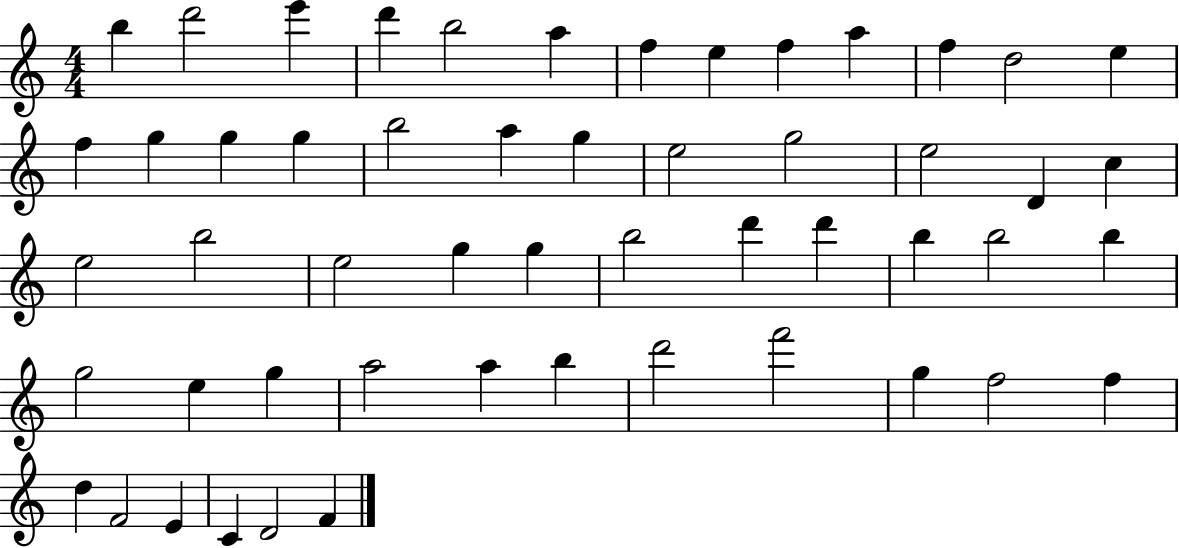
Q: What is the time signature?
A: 4/4